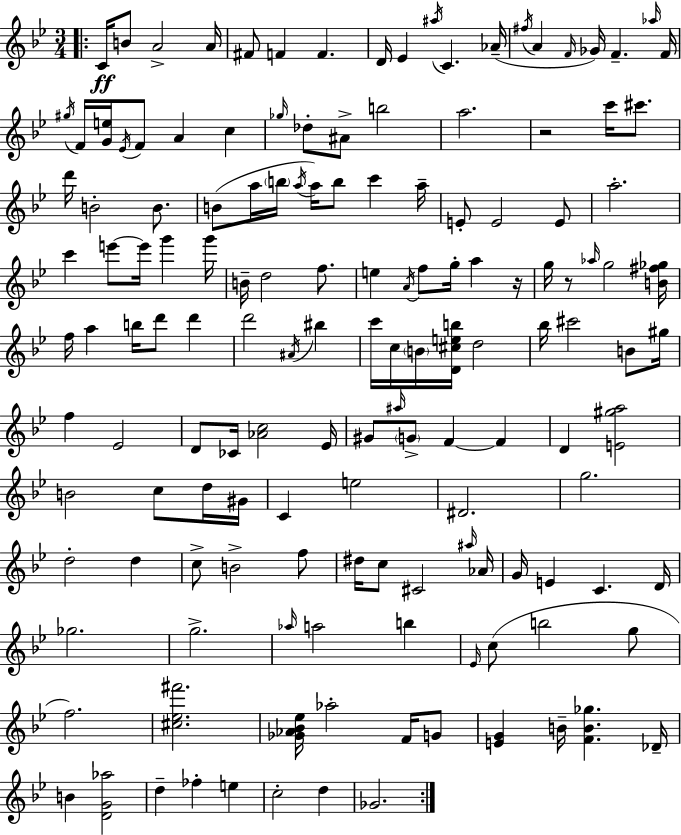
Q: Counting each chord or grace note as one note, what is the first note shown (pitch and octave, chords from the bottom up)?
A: C4